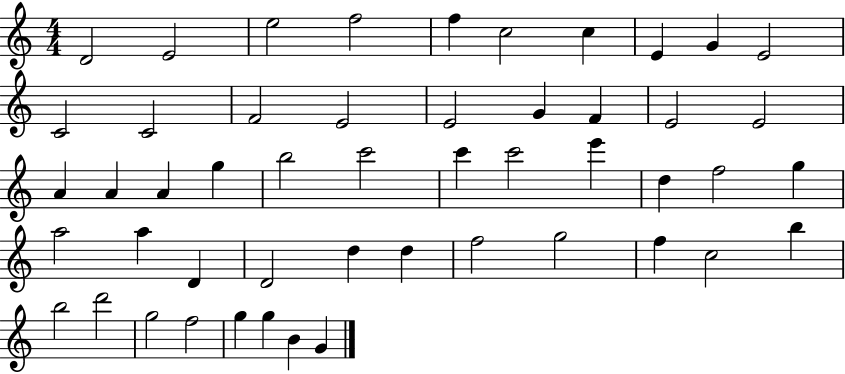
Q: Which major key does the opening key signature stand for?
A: C major